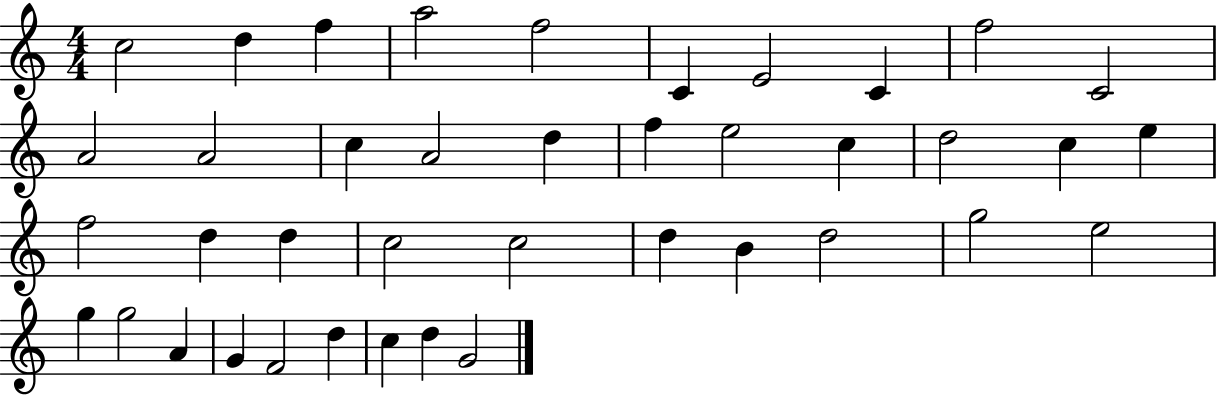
C5/h D5/q F5/q A5/h F5/h C4/q E4/h C4/q F5/h C4/h A4/h A4/h C5/q A4/h D5/q F5/q E5/h C5/q D5/h C5/q E5/q F5/h D5/q D5/q C5/h C5/h D5/q B4/q D5/h G5/h E5/h G5/q G5/h A4/q G4/q F4/h D5/q C5/q D5/q G4/h